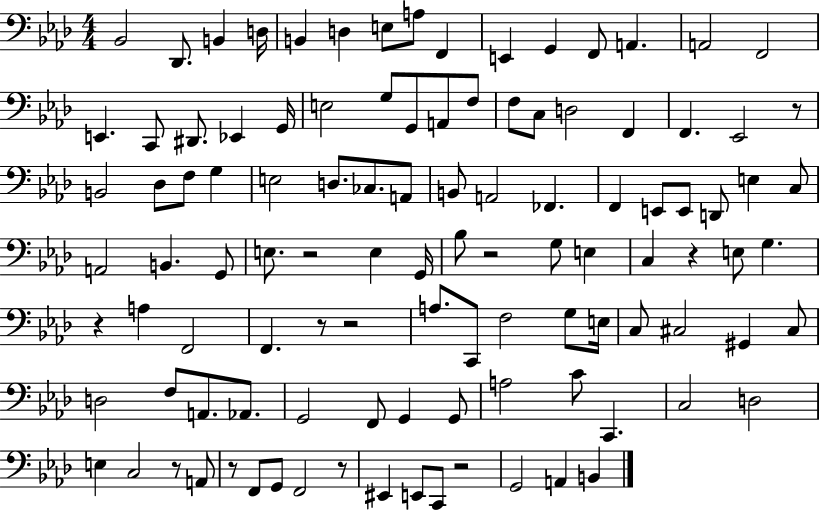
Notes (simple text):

Bb2/h Db2/e. B2/q D3/s B2/q D3/q E3/e A3/e F2/q E2/q G2/q F2/e A2/q. A2/h F2/h E2/q. C2/e D#2/e. Eb2/q G2/s E3/h G3/e G2/e A2/e F3/e F3/e C3/e D3/h F2/q F2/q. Eb2/h R/e B2/h Db3/e F3/e G3/q E3/h D3/e. Cb3/e. A2/e B2/e A2/h Fb2/q. F2/q E2/e E2/e D2/e E3/q C3/e A2/h B2/q. G2/e E3/e. R/h E3/q G2/s Bb3/e R/h G3/e E3/q C3/q R/q E3/e G3/q. R/q A3/q F2/h F2/q. R/e R/h A3/e. C2/e F3/h G3/e E3/s C3/e C#3/h G#2/q C#3/e D3/h F3/e A2/e. Ab2/e. G2/h F2/e G2/q G2/e A3/h C4/e C2/q. C3/h D3/h E3/q C3/h R/e A2/e R/e F2/e G2/e F2/h R/e E#2/q E2/e C2/e R/h G2/h A2/q B2/q